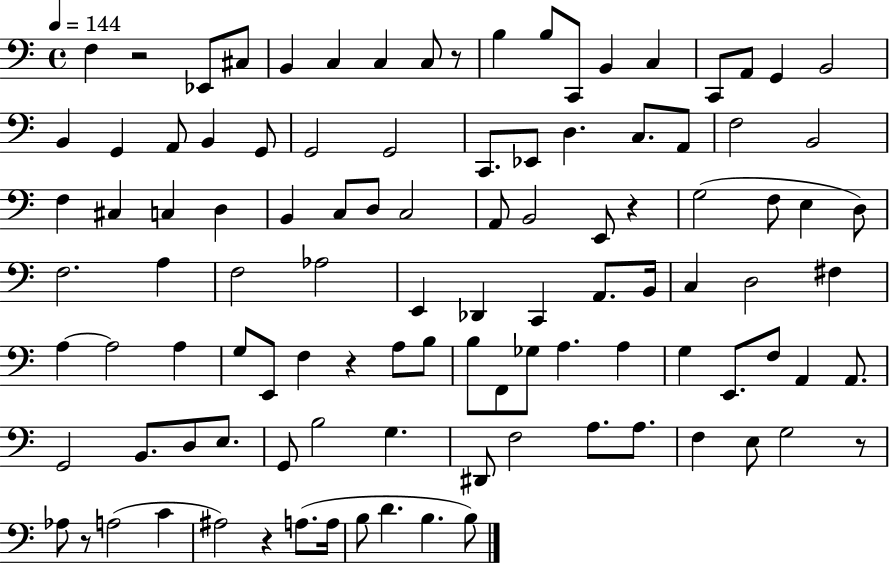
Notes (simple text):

F3/q R/h Eb2/e C#3/e B2/q C3/q C3/q C3/e R/e B3/q B3/e C2/e B2/q C3/q C2/e A2/e G2/q B2/h B2/q G2/q A2/e B2/q G2/e G2/h G2/h C2/e. Eb2/e D3/q. C3/e. A2/e F3/h B2/h F3/q C#3/q C3/q D3/q B2/q C3/e D3/e C3/h A2/e B2/h E2/e R/q G3/h F3/e E3/q D3/e F3/h. A3/q F3/h Ab3/h E2/q Db2/q C2/q A2/e. B2/s C3/q D3/h F#3/q A3/q A3/h A3/q G3/e E2/e F3/q R/q A3/e B3/e B3/e F2/e Gb3/e A3/q. A3/q G3/q E2/e. F3/e A2/q A2/e. G2/h B2/e. D3/e E3/e. G2/e B3/h G3/q. D#2/e F3/h A3/e. A3/e. F3/q E3/e G3/h R/e Ab3/e R/e A3/h C4/q A#3/h R/q A3/e. A3/s B3/e D4/q. B3/q. B3/e